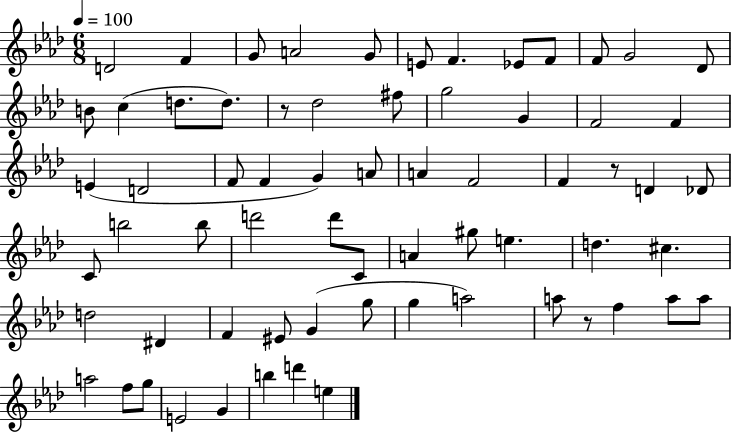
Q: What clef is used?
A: treble